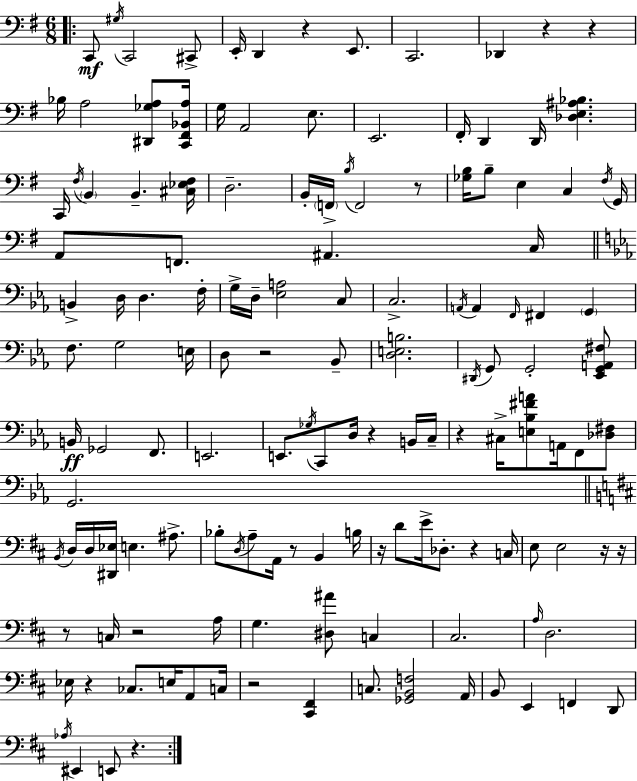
{
  \clef bass
  \numericTimeSignature
  \time 6/8
  \key e \minor
  \repeat volta 2 { \bar ".|:" c,8\mf \acciaccatura { gis16 } c,2 cis,8-> | e,16-. d,4 r4 e,8. | c,2. | des,4 r4 r4 | \break bes16 a2 <dis, ges a>8 <c, fis, bes, a>16 | g16 a,2 e8. | e,2. | fis,16-. d,4 d,16 <des e ais bes>4. | \break c,16 \acciaccatura { fis16 } \parenthesize b,4 b,4.-- <cis ees fis>16 | d2.-- | b,16-. \parenthesize f,16-> \acciaccatura { b16 } f,2 r8 | <ges b>16 b8-- e4 c4 \acciaccatura { fis16 } g,16 | \break a,8 f,8. ais,4. c16 | \bar "||" \break \key ees \major b,4-> d16 d4. f16-. | g16-> d16-- <ees a>2 c8 | c2.-> | \acciaccatura { a,16 } a,4 \grace { f,16 } fis,4 \parenthesize g,4 | \break f8. g2 e16 | d8 r2 bes,8-- | <d e b>2. | \acciaccatura { dis,16 } g,8 g,2-. <ees, g, a, fis>8 | \break b,16\ff ges,2 f,8. | e,2. | e,8. \acciaccatura { ges16 } c,8 d16 r4 b,16 c16-- | r4 cis16-> <e bes fis' a'>8 a,16 f,8 <des fis>8 | \break g,2. | \bar "||" \break \key d \major \acciaccatura { b,16 } d16 d16 <dis, ees>16 e4. ais8.-> | bes8-. \acciaccatura { d16 } a8-- a,16 r8 b,4 b16 | r16 d'8 e'16-> des8.-. r4 c16 | e8 e2 r16 r16 | \break r8 c16 r2 a16 | g4. <dis ais'>8 c4 | cis2. | \grace { a16 } d2. | \break ees16 r4 ces8. e16 a,8 c16 | r2 <cis, fis,>4 | c8. <ges, b, f>2 a,16 | b,8 e,4 f,4 d,8 | \break \acciaccatura { aes16 } eis,4 e,8 r4. | }
}